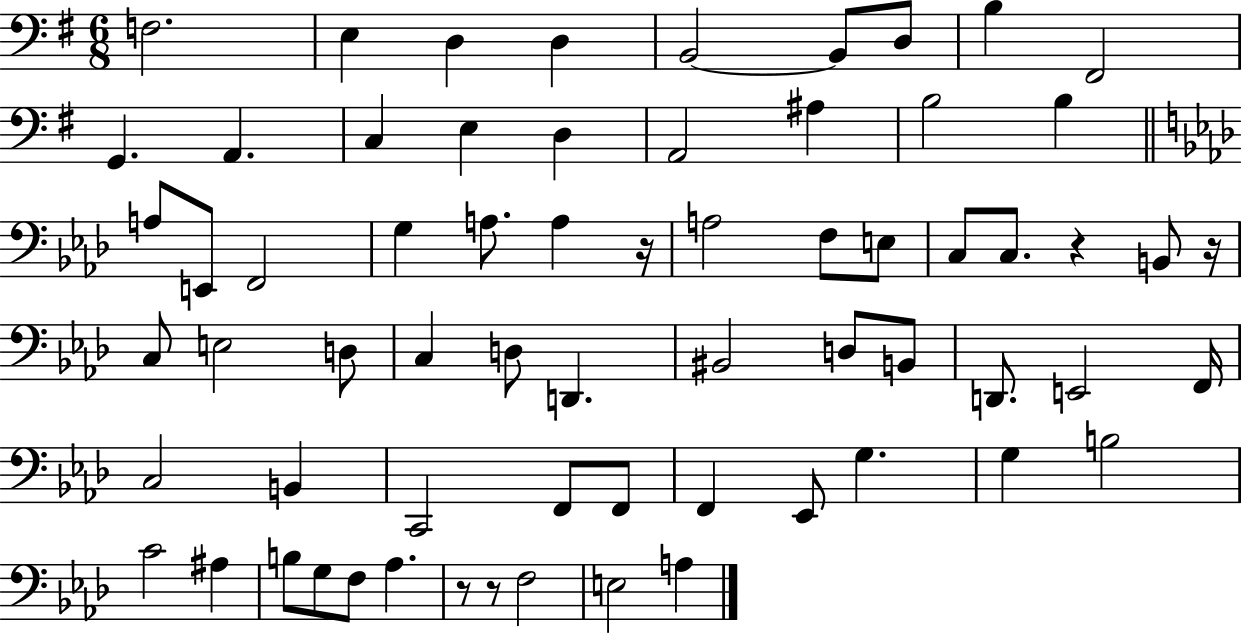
F3/h. E3/q D3/q D3/q B2/h B2/e D3/e B3/q F#2/h G2/q. A2/q. C3/q E3/q D3/q A2/h A#3/q B3/h B3/q A3/e E2/e F2/h G3/q A3/e. A3/q R/s A3/h F3/e E3/e C3/e C3/e. R/q B2/e R/s C3/e E3/h D3/e C3/q D3/e D2/q. B#2/h D3/e B2/e D2/e. E2/h F2/s C3/h B2/q C2/h F2/e F2/e F2/q Eb2/e G3/q. G3/q B3/h C4/h A#3/q B3/e G3/e F3/e Ab3/q. R/e R/e F3/h E3/h A3/q